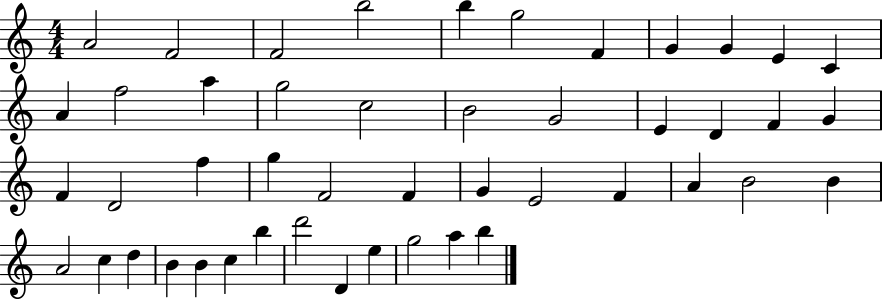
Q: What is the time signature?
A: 4/4